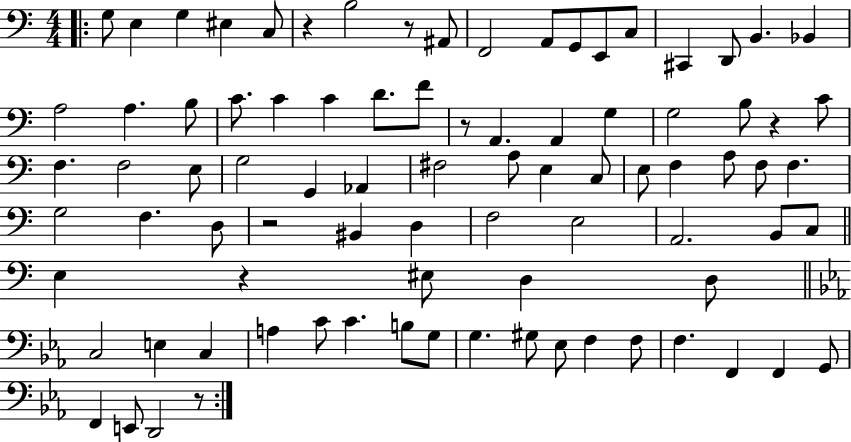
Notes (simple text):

G3/e E3/q G3/q E#3/q C3/e R/q B3/h R/e A#2/e F2/h A2/e G2/e E2/e C3/e C#2/q D2/e B2/q. Bb2/q A3/h A3/q. B3/e C4/e. C4/q C4/q D4/e. F4/e R/e A2/q. A2/q G3/q G3/h B3/e R/q C4/e F3/q. F3/h E3/e G3/h G2/q Ab2/q F#3/h A3/e E3/q C3/e E3/e F3/q A3/e F3/e F3/q. G3/h F3/q. D3/e R/h B#2/q D3/q F3/h E3/h A2/h. B2/e C3/e E3/q R/q E#3/e D3/q D3/e C3/h E3/q C3/q A3/q C4/e C4/q. B3/e G3/e G3/q. G#3/e Eb3/e F3/q F3/e F3/q. F2/q F2/q G2/e F2/q E2/e D2/h R/e